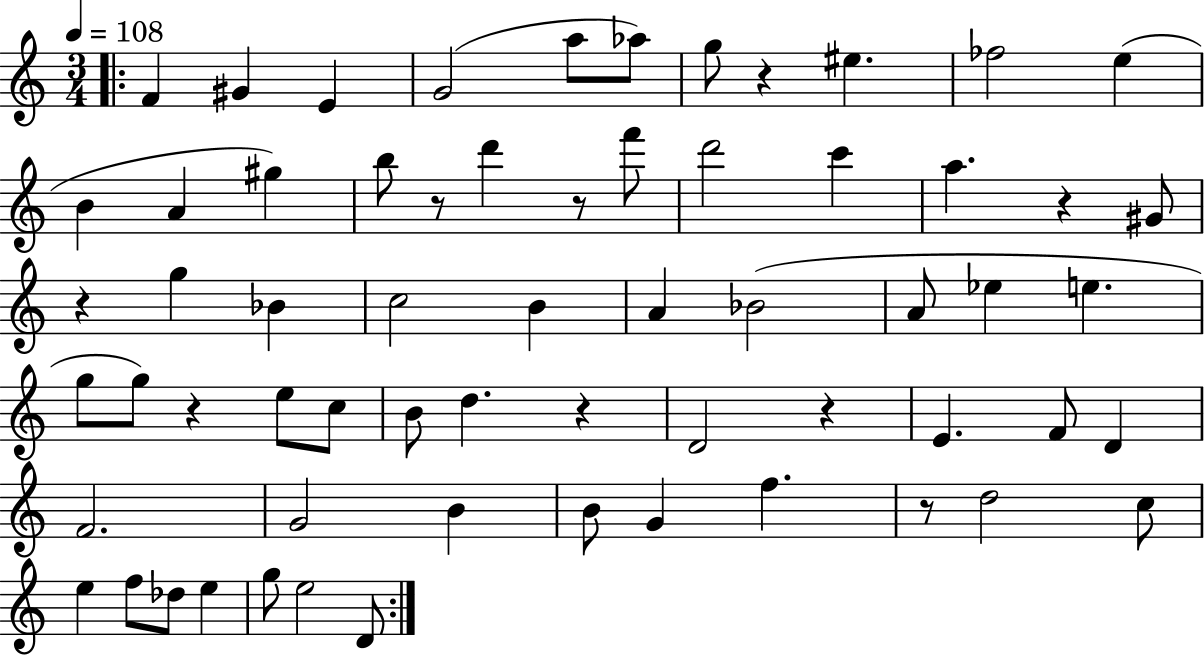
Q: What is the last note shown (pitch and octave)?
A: D4